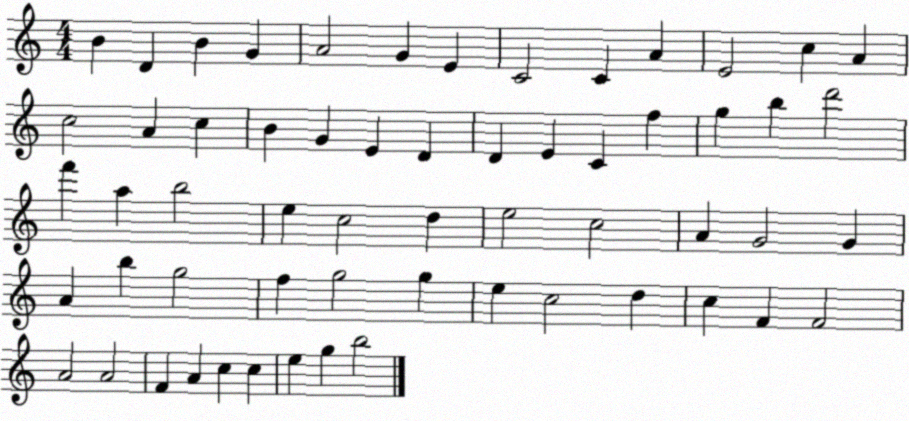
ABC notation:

X:1
T:
M:4/4
L:1/8
K:C
B2 D2 B2 G2 | A4 G2 E2 | C4 C2 A2 | E4 c2 A2 |
c4 A2 c2 | B2 G2 E2 D2 | D2 E2 C2 f2 | g2 b2 d'4 |
f'2 a2 b4 | e2 c4 d2 | e4 c4 | A2 G4 G2 |
A2 b2 g4 | f2 g4 g2 | e2 c4 d2 | c2 F2 F4 |
A4 A4 | F2 A2 c2 c2 | e2 g2 b4 |]